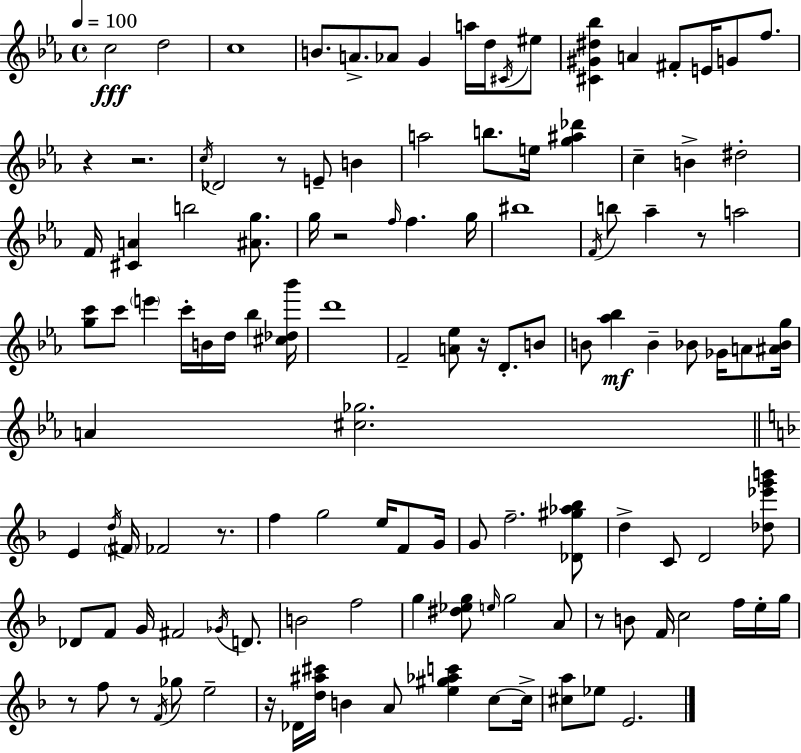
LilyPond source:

{
  \clef treble
  \time 4/4
  \defaultTimeSignature
  \key ees \major
  \tempo 4 = 100
  c''2\fff d''2 | c''1 | b'8. a'8.-> aes'8 g'4 a''16 d''16 \acciaccatura { cis'16 } eis''8 | <cis' gis' dis'' bes''>4 a'4 fis'8-. e'16 g'8 f''8. | \break r4 r2. | \acciaccatura { c''16 } des'2 r8 e'8-- b'4 | a''2 b''8. e''16 <g'' ais'' des'''>4 | c''4-- b'4-> dis''2-. | \break f'16 <cis' a'>4 b''2 <ais' g''>8. | g''16 r2 \grace { f''16 } f''4. g''16 | bis''1 | \acciaccatura { f'16 } b''8 aes''4-- r8 a''2 | \break <g'' c'''>8 c'''8 \parenthesize e'''4 c'''16-. b'16 d''16 bes''4 <cis'' des'' bes'''>16 | d'''1 | f'2-- <a' ees''>8 r16 d'8.-. b'8 | b'8 <aes'' bes''>4\mf b'4-- bes'8 ges'16 a'8 <ais' bes' g''>16 | \break a'4 <cis'' ges''>2. | \bar "||" \break \key f \major e'4 \acciaccatura { d''16 } \parenthesize fis'16 fes'2 r8. | f''4 g''2 e''16 f'8 g'16 | g'8 f''2.-- <des' gis'' aes'' bes''>8 | d''4-> c'8 d'2 <des'' ees''' g''' b'''>8 | \break des'8 f'8 g'16 fis'2 \acciaccatura { ges'16 } d'8. | b'2 f''2 | g''4 <dis'' ees'' g''>8 \grace { e''16 } g''2 a'8 | r8 b'8 f'16 c''2 f''16 e''16-. g''16 | \break r8 f''8 r8 \acciaccatura { f'16 } ges''8 e''2-- | r16 des'16 <d'' ais'' cis'''>16 b'4 a'8 <e'' gis'' aes'' c'''>4 c''8~ c''16-> | <cis'' a''>8 ees''8 e'2. | \bar "|."
}